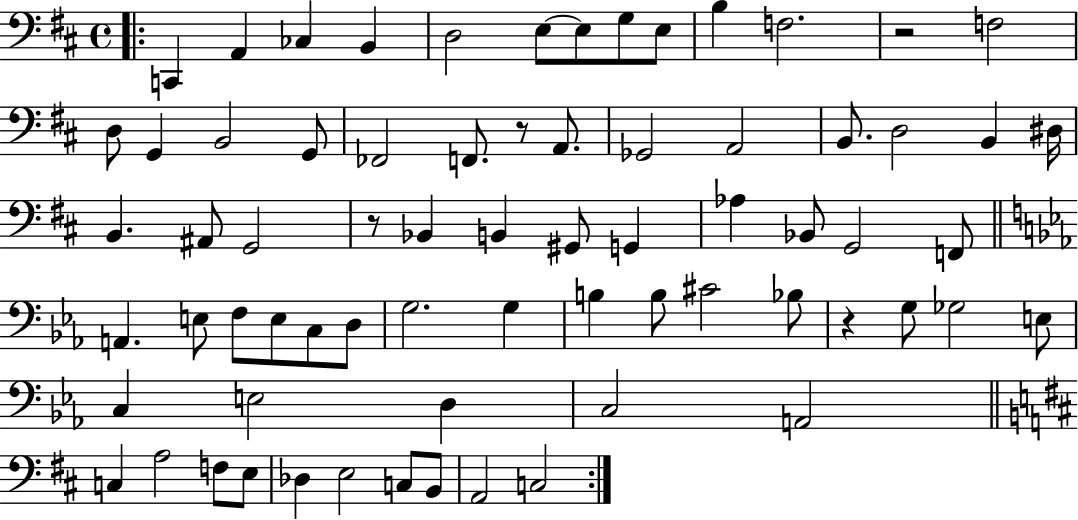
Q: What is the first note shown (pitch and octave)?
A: C2